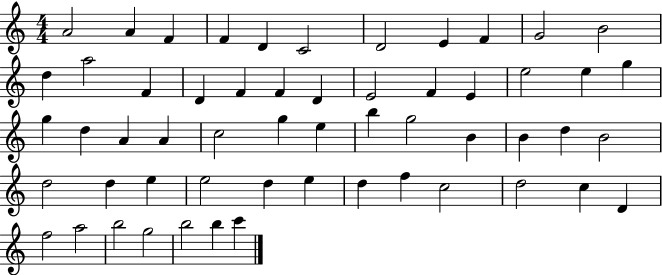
X:1
T:
M:4/4
L:1/8
K:C
A4 A2 F2 | F2 D2 C4 | D4 E2 F2 | G4 B4 |
d2 a4 F2 | D2 F2 F2 D2 | E4 F2 E2 | e4 e2 g2 |
g2 d2 A2 A2 | c4 g2 e2 | b2 g4 B2 | B2 d2 B4 |
d4 d2 e2 | e4 d2 e2 | d2 f2 c4 | d4 c2 D2 |
f4 a4 | b4 g4 | b4 b2 c'2 |]